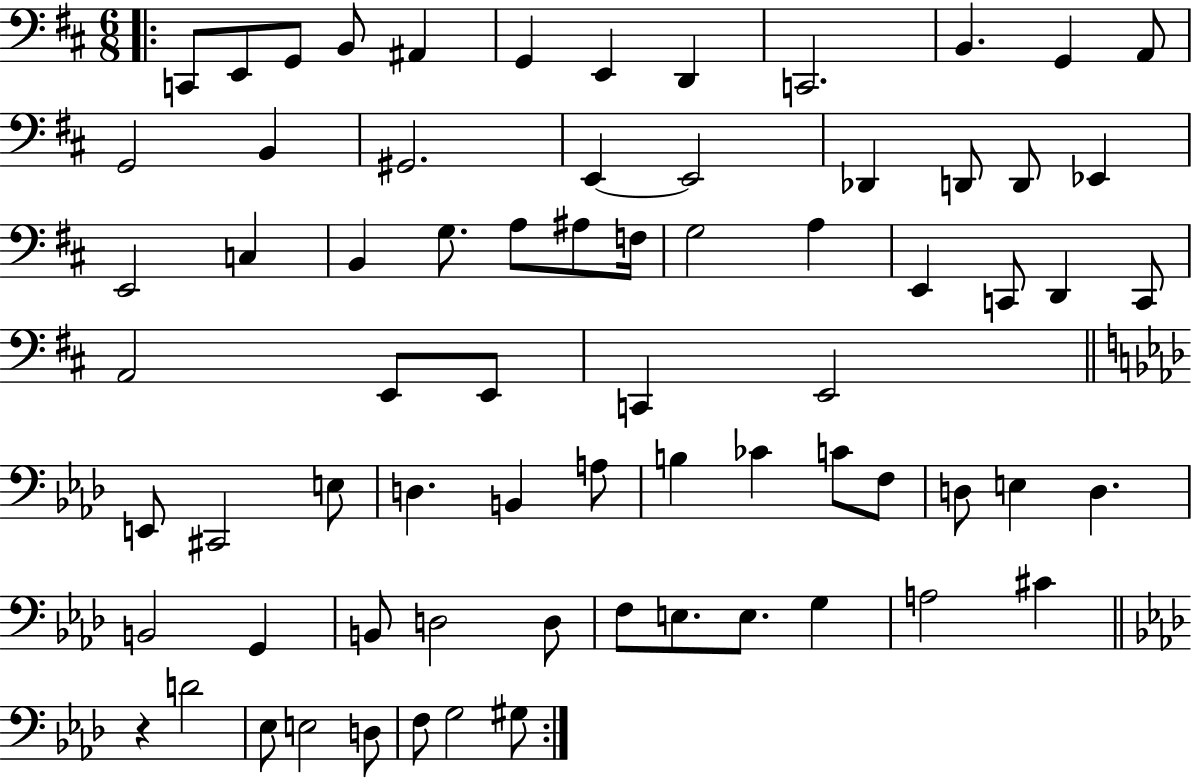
C2/e E2/e G2/e B2/e A#2/q G2/q E2/q D2/q C2/h. B2/q. G2/q A2/e G2/h B2/q G#2/h. E2/q E2/h Db2/q D2/e D2/e Eb2/q E2/h C3/q B2/q G3/e. A3/e A#3/e F3/s G3/h A3/q E2/q C2/e D2/q C2/e A2/h E2/e E2/e C2/q E2/h E2/e C#2/h E3/e D3/q. B2/q A3/e B3/q Cb4/q C4/e F3/e D3/e E3/q D3/q. B2/h G2/q B2/e D3/h D3/e F3/e E3/e. E3/e. G3/q A3/h C#4/q R/q D4/h Eb3/e E3/h D3/e F3/e G3/h G#3/e